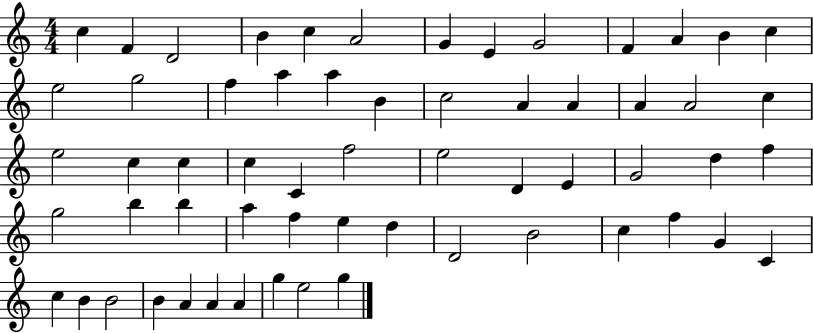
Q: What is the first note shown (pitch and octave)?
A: C5